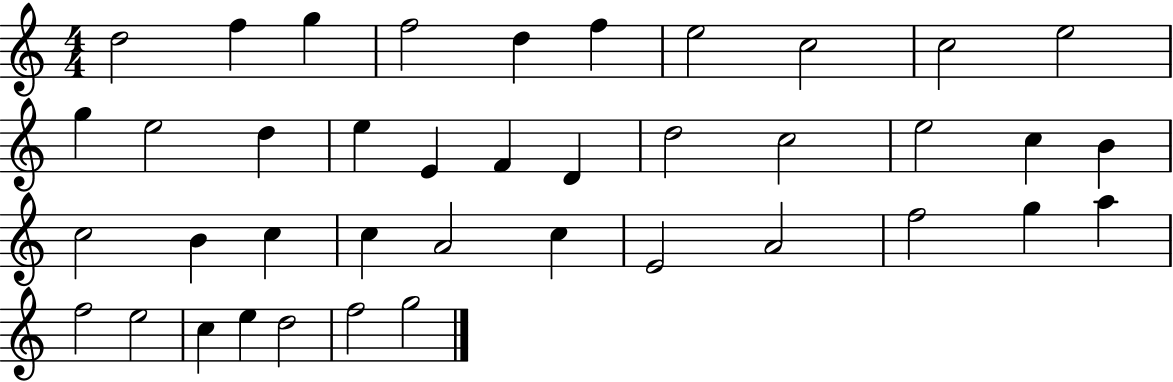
{
  \clef treble
  \numericTimeSignature
  \time 4/4
  \key c \major
  d''2 f''4 g''4 | f''2 d''4 f''4 | e''2 c''2 | c''2 e''2 | \break g''4 e''2 d''4 | e''4 e'4 f'4 d'4 | d''2 c''2 | e''2 c''4 b'4 | \break c''2 b'4 c''4 | c''4 a'2 c''4 | e'2 a'2 | f''2 g''4 a''4 | \break f''2 e''2 | c''4 e''4 d''2 | f''2 g''2 | \bar "|."
}